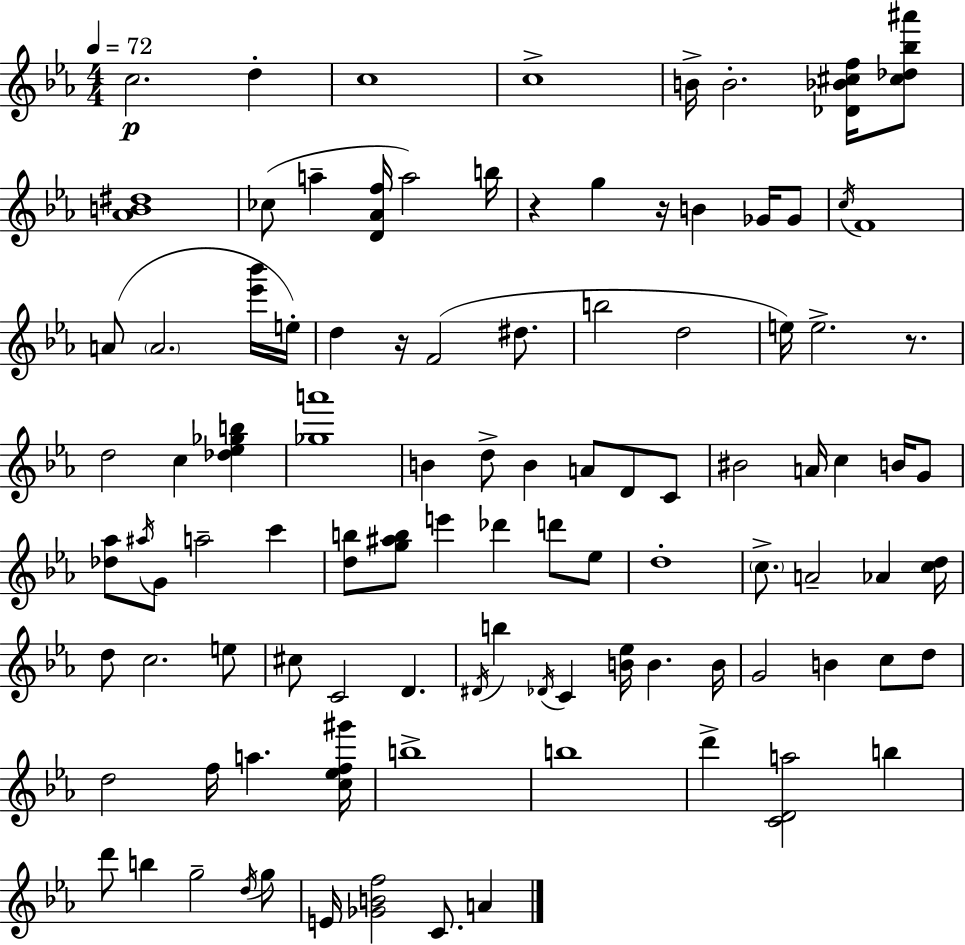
{
  \clef treble
  \numericTimeSignature
  \time 4/4
  \key c \minor
  \tempo 4 = 72
  c''2.\p d''4-. | c''1 | c''1-> | b'16-> b'2.-. <des' bes' cis'' f''>16 <cis'' des'' bes'' ais'''>8 | \break <aes' b' dis''>1 | ces''8( a''4-- <d' aes' f''>16 a''2) b''16 | r4 g''4 r16 b'4 ges'16 ges'8 | \acciaccatura { c''16 } f'1 | \break a'8( \parenthesize a'2. <ees''' bes'''>16 e''16-.) | d''4 r16 f'2( dis''8. | b''2 d''2 | e''16) e''2.-> r8. | \break d''2 c''4 <des'' ees'' ges'' b''>4 | <ges'' a'''>1 | b'4 d''8-> b'4 a'8 d'8 c'8 | bis'2 a'16 c''4 b'16 g'8 | \break <des'' aes''>8 \acciaccatura { ais''16 } g'8 a''2-- c'''4 | <d'' b''>8 <g'' ais'' b''>8 e'''4 des'''4 d'''8 ees''8 | d''1-. | \parenthesize c''8.-> a'2-- aes'4 <c'' d''>16 | \break d''8 c''2. e''8 | cis''8 c'2 d'4. | \acciaccatura { dis'16 } b''4 \acciaccatura { des'16 } c'4 <b' ees''>16 b'4. b'16 | g'2 b'4 c''8 d''8 | \break d''2 f''16 a''4. <c'' ees'' f'' gis'''>16 | b''1-> | b''1 | d'''4-> <c' d' a''>2 b''4 | \break d'''8 b''4 g''2-- \acciaccatura { d''16 } g''8 | e'16 <ges' b' f''>2 c'8. a'4 | \bar "|."
}